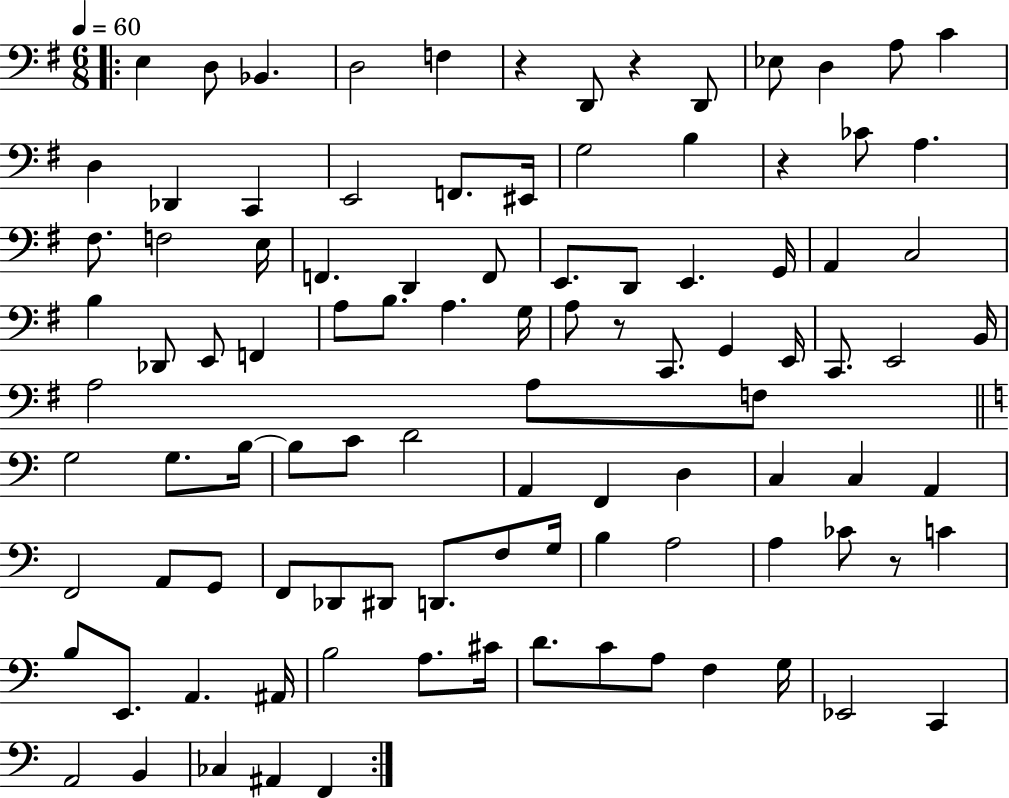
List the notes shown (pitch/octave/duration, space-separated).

E3/q D3/e Bb2/q. D3/h F3/q R/q D2/e R/q D2/e Eb3/e D3/q A3/e C4/q D3/q Db2/q C2/q E2/h F2/e. E#2/s G3/h B3/q R/q Cb4/e A3/q. F#3/e. F3/h E3/s F2/q. D2/q F2/e E2/e. D2/e E2/q. G2/s A2/q C3/h B3/q Db2/e E2/e F2/q A3/e B3/e. A3/q. G3/s A3/e R/e C2/e. G2/q E2/s C2/e. E2/h B2/s A3/h A3/e F3/e G3/h G3/e. B3/s B3/e C4/e D4/h A2/q F2/q D3/q C3/q C3/q A2/q F2/h A2/e G2/e F2/e Db2/e D#2/e D2/e. F3/e G3/s B3/q A3/h A3/q Cb4/e R/e C4/q B3/e E2/e. A2/q. A#2/s B3/h A3/e. C#4/s D4/e. C4/e A3/e F3/q G3/s Eb2/h C2/q A2/h B2/q Cb3/q A#2/q F2/q